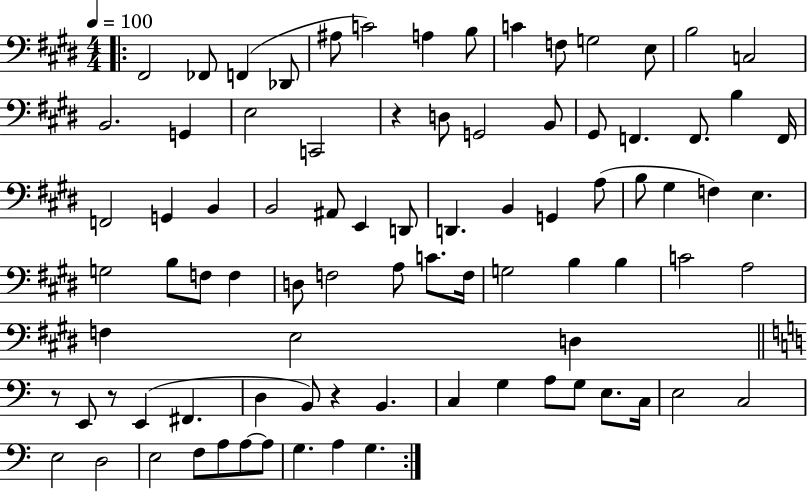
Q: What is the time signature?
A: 4/4